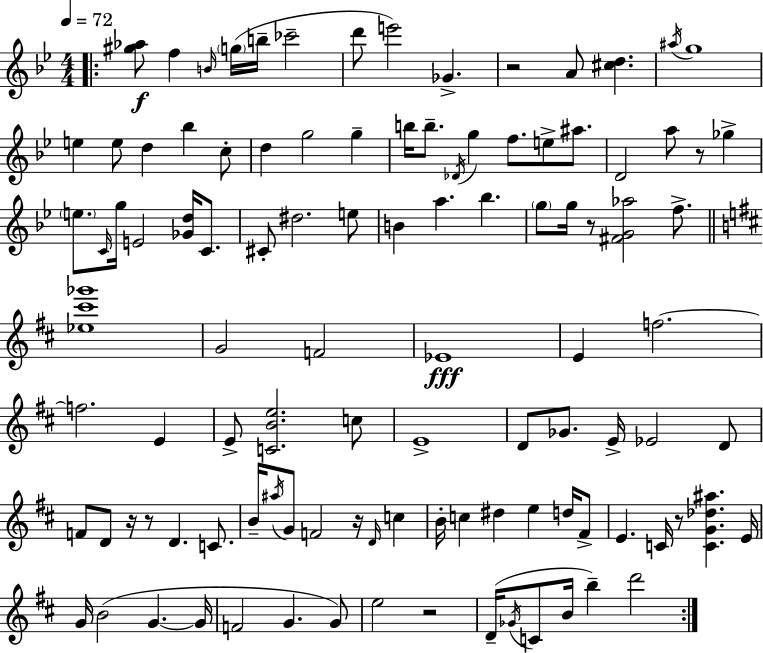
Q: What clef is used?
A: treble